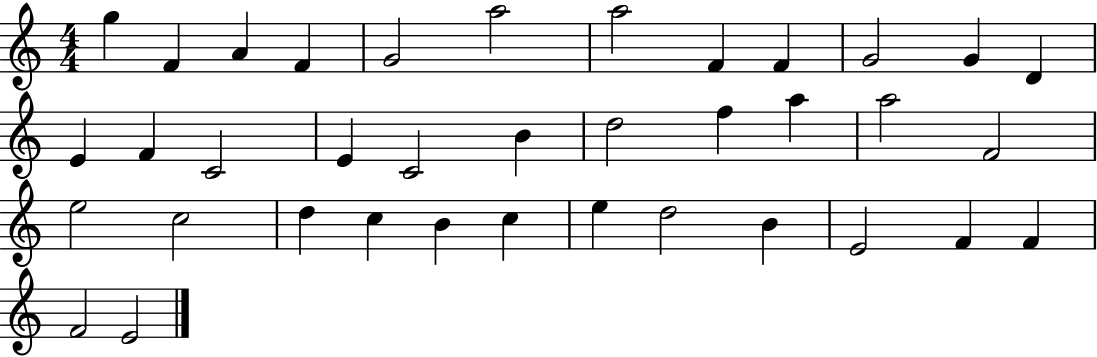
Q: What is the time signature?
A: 4/4